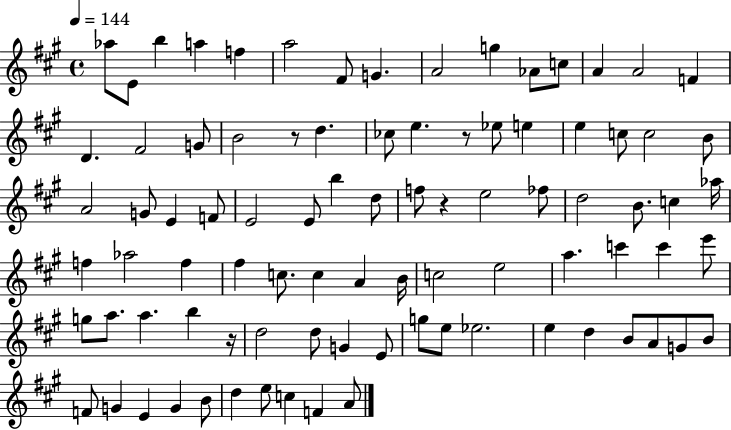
{
  \clef treble
  \time 4/4
  \defaultTimeSignature
  \key a \major
  \tempo 4 = 144
  aes''8 e'8 b''4 a''4 f''4 | a''2 fis'8 g'4. | a'2 g''4 aes'8 c''8 | a'4 a'2 f'4 | \break d'4. fis'2 g'8 | b'2 r8 d''4. | ces''8 e''4. r8 ees''8 e''4 | e''4 c''8 c''2 b'8 | \break a'2 g'8 e'4 f'8 | e'2 e'8 b''4 d''8 | f''8 r4 e''2 fes''8 | d''2 b'8. c''4 aes''16 | \break f''4 aes''2 f''4 | fis''4 c''8. c''4 a'4 b'16 | c''2 e''2 | a''4. c'''4 c'''4 e'''8 | \break g''8 a''8. a''4. b''4 r16 | d''2 d''8 g'4 e'8 | g''8 e''8 ees''2. | e''4 d''4 b'8 a'8 g'8 b'8 | \break f'8 g'4 e'4 g'4 b'8 | d''4 e''8 c''4 f'4 a'8 | \bar "|."
}